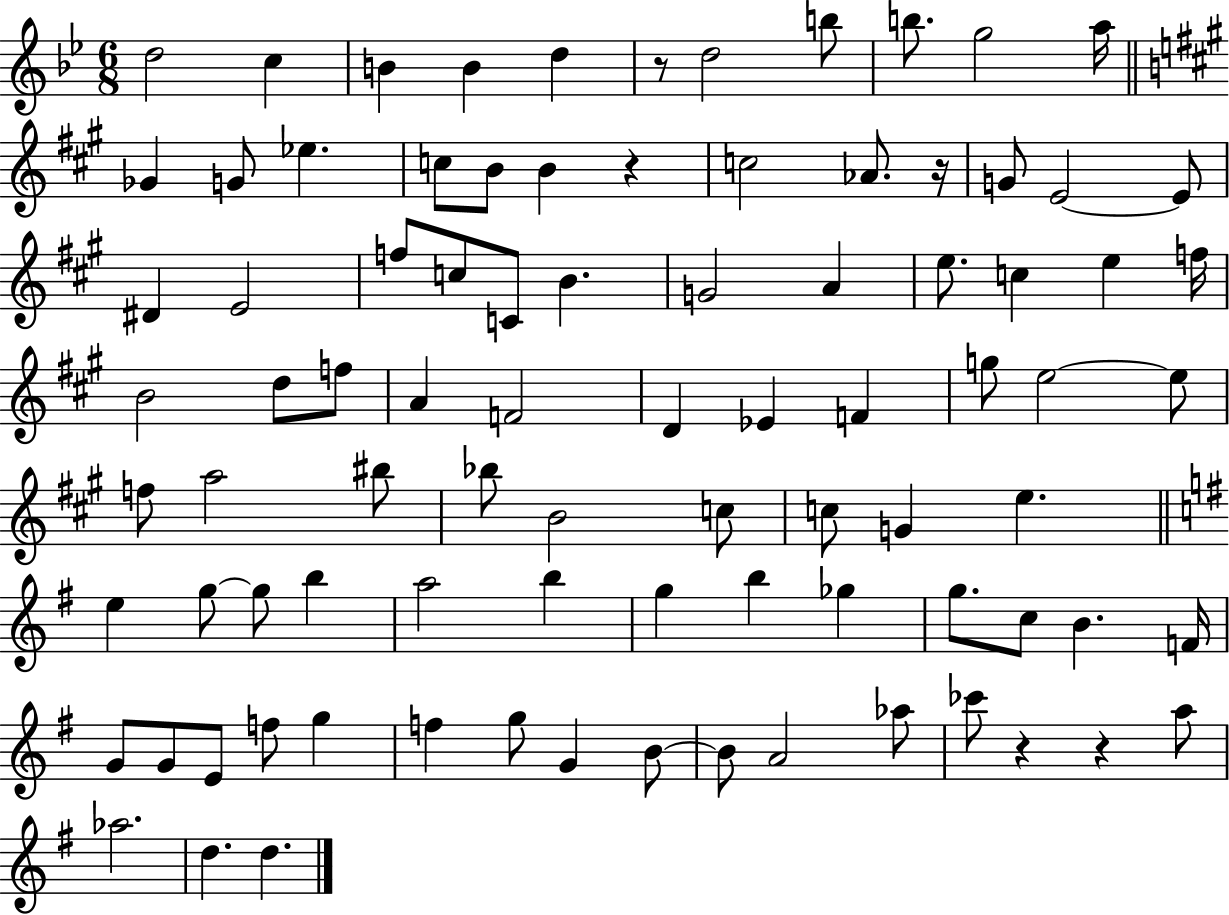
X:1
T:
M:6/8
L:1/8
K:Bb
d4 c2 | =B2 =B2 d2 | z d4 =b | =b3/2 g4 a/2 ||
K:A
_G2 =G _e3 | =c B B2 z2 | =c4 _A3/2 z/2 | =G E4- E |
^D2 E4 | =f =c =C B3 | =G4 A2 | e3/2 =c2 e2 =f/2 |
B4 d =f | A2 =F4 | D2 _E2 =F2 | =g e4- e |
=f a4 ^b | _b =B4 =c | =c =G2 e3 ||
K:G
e2 g- g b2 | a4 b2 | g2 b2 _g2 | g3/2 c B3 =F/2 |
G G E =f g2 | =f2 g G2 B- | B A4 _a | _c' z2 z2 a |
_a6 | d3 d3 |]